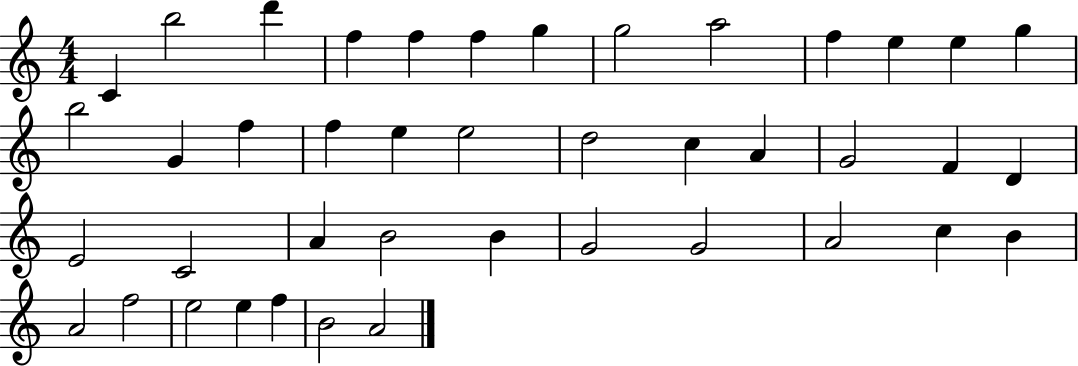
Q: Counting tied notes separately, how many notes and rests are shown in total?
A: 42